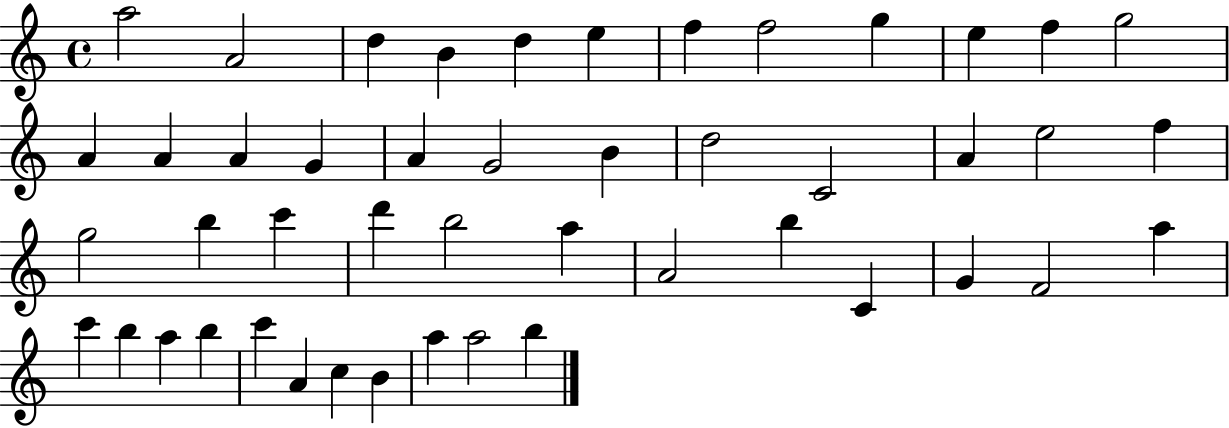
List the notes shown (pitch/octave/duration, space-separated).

A5/h A4/h D5/q B4/q D5/q E5/q F5/q F5/h G5/q E5/q F5/q G5/h A4/q A4/q A4/q G4/q A4/q G4/h B4/q D5/h C4/h A4/q E5/h F5/q G5/h B5/q C6/q D6/q B5/h A5/q A4/h B5/q C4/q G4/q F4/h A5/q C6/q B5/q A5/q B5/q C6/q A4/q C5/q B4/q A5/q A5/h B5/q